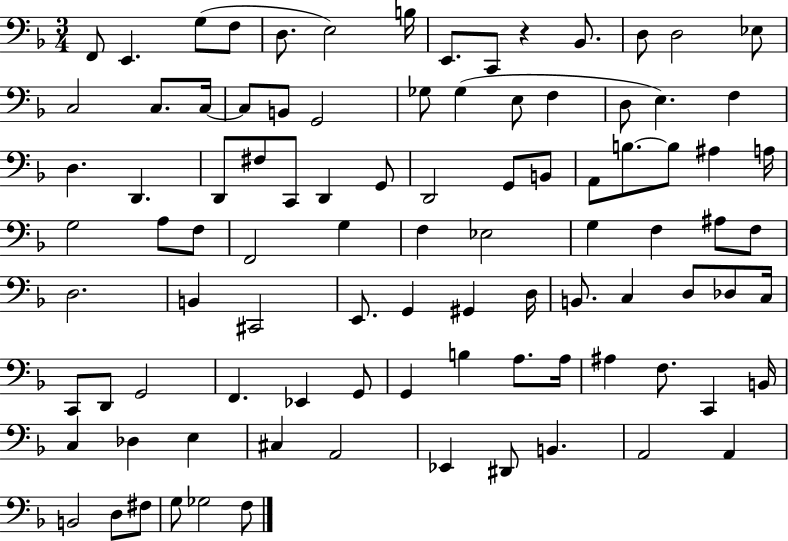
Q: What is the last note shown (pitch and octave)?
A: F3